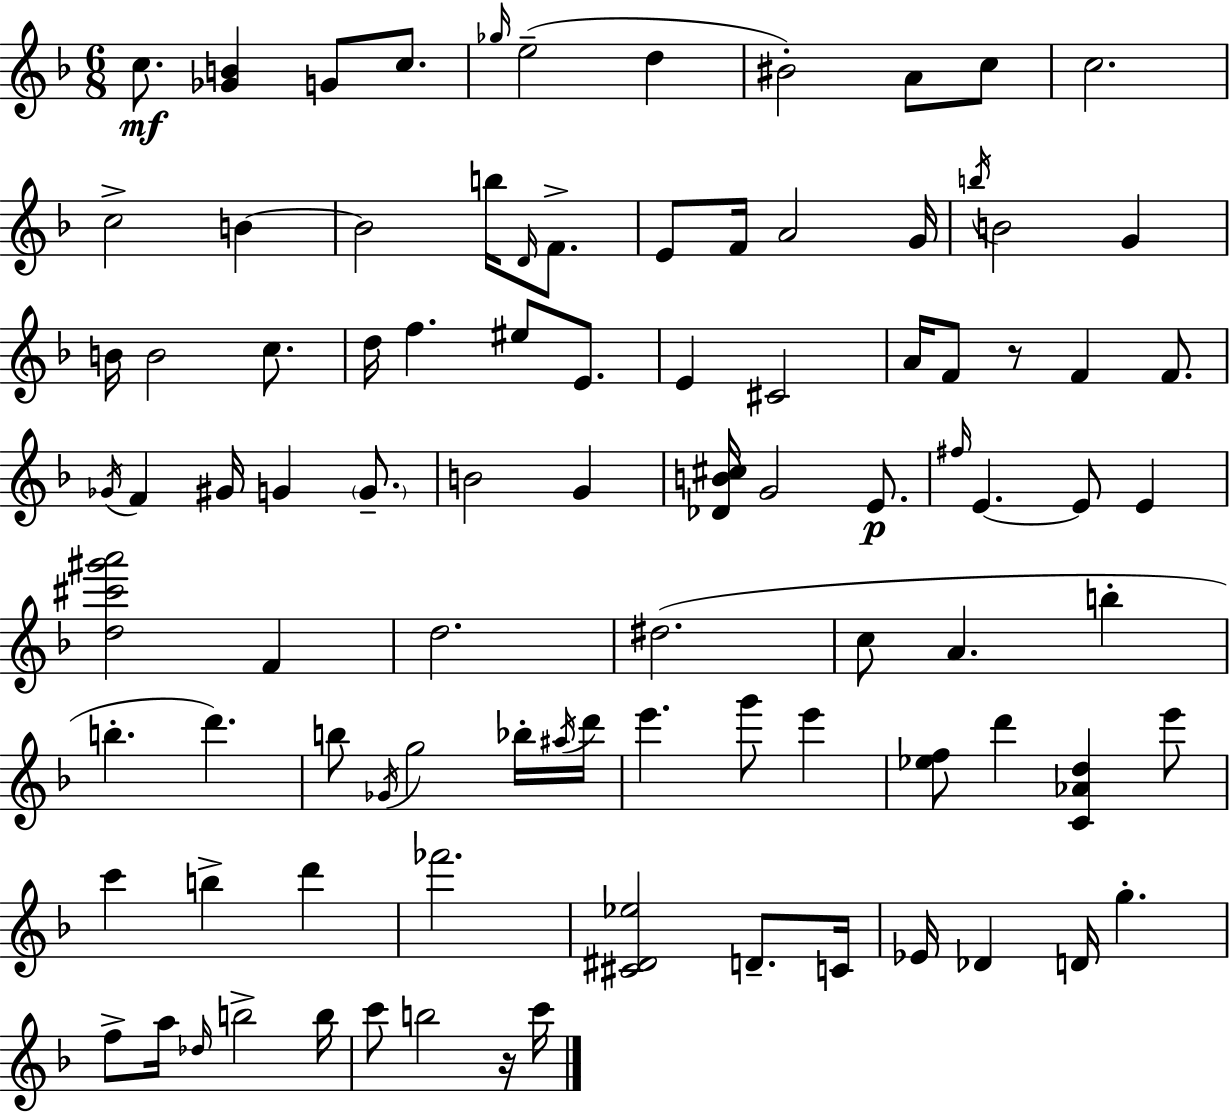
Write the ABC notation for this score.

X:1
T:
M:6/8
L:1/8
K:F
!mf!c3/2 [_G=B]2 =G c3/2 | {_g/2} (!tenuto!e4 d2 | .^B4) A c | c6 |
!accent!c4 =B2- | =B4 =b/2 {D/2} !accent!F3/2 | E F/2 A4 G/2 | {/=b/2} =B4 G2 |
=B/2 =B4 c3/2 | d/2 f3 ^e =E3/2 | E2 ^C4 | A/2 F z F2 F3/2 |
{/_G/2} F2 ^G/2 =G2 !tenuto!=G3/2 | =B4 G2 | [_D=B^c]/2 G4 !p!E3/2 | {^f/2} E3- E E2 |
[d^c'^g'a']4 F2 | d6 | (^d6 | c A3 .=b2 |
.=b3 d'3) | =b {/_G/2} =g4 ._b/2 {/^a/2} d'/2 | e'3 g' e'2 | [_ef] d'2 [C_Ad]2 =e' |
c'2 !accent!=b2 d'2 | _f'6 | [^C^D_e]4 !tenuto!=D3/2 =C/2 | _E/2 _D2 =D/2 .g3 |
!accent!f a/2 {_d/2} !accent!=b4 =b/2 | c' =b4 z/2 c'/2 |]